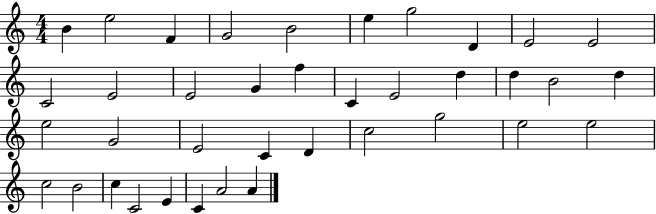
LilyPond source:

{
  \clef treble
  \numericTimeSignature
  \time 4/4
  \key c \major
  b'4 e''2 f'4 | g'2 b'2 | e''4 g''2 d'4 | e'2 e'2 | \break c'2 e'2 | e'2 g'4 f''4 | c'4 e'2 d''4 | d''4 b'2 d''4 | \break e''2 g'2 | e'2 c'4 d'4 | c''2 g''2 | e''2 e''2 | \break c''2 b'2 | c''4 c'2 e'4 | c'4 a'2 a'4 | \bar "|."
}